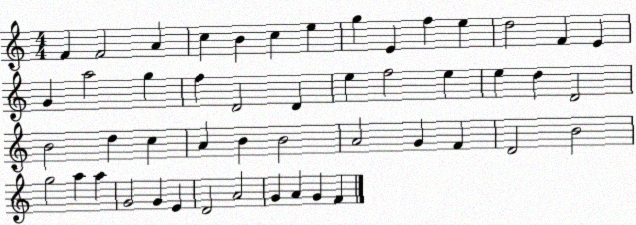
X:1
T:
M:4/4
L:1/8
K:C
F2 F4 A2 | c2 B2 c2 e2 | g2 E2 f2 e2 | d4 F2 E2 |
G2 a4 g2 | f2 D4 D2 | e2 f4 e2 | e2 d2 D4 |
B4 d2 c2 | A2 B2 B4 | A4 G2 F2 | D4 B4 |
g4 a2 a2 | G4 G2 E2 | D4 A4 | G2 A2 G2 F2 |]